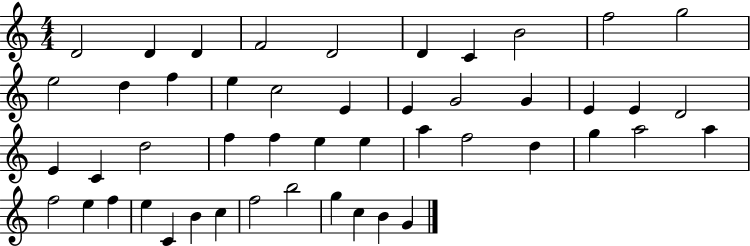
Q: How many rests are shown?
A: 0